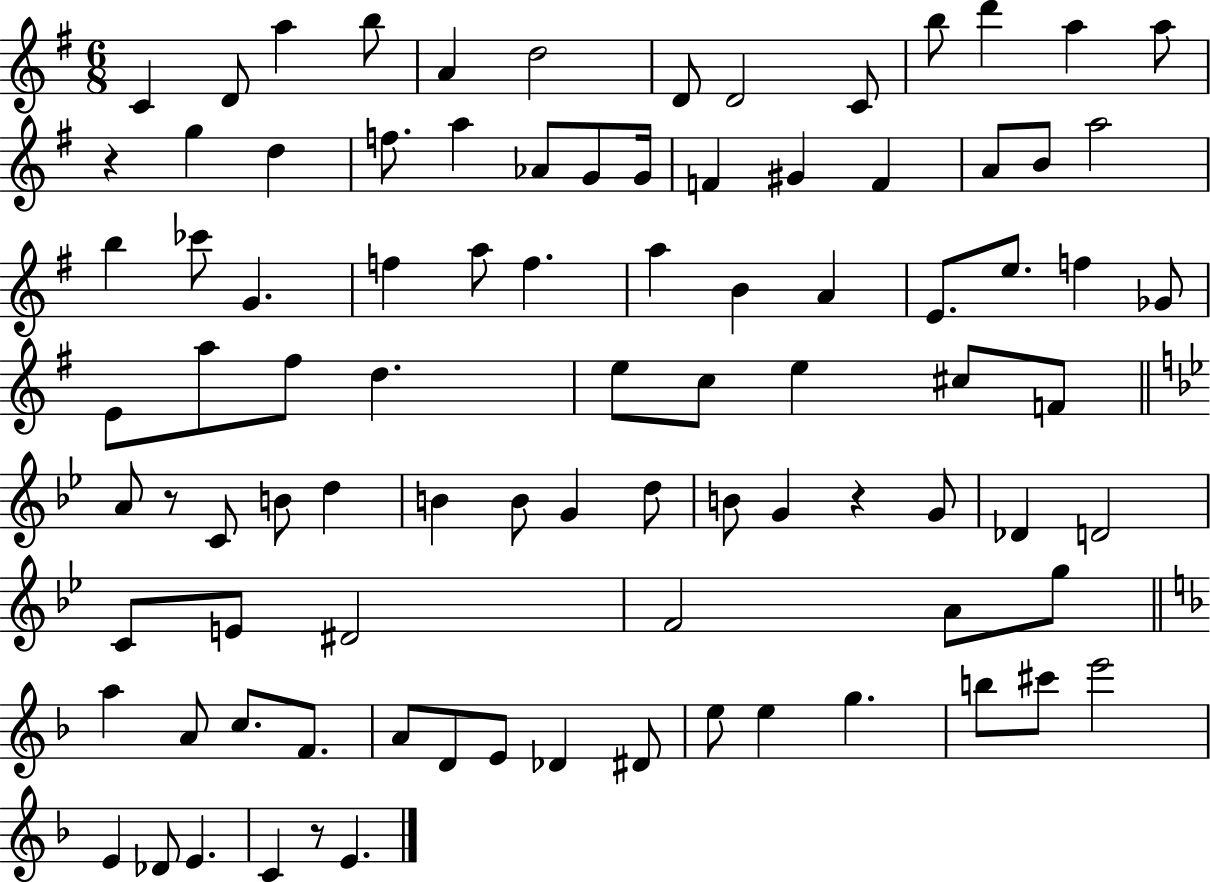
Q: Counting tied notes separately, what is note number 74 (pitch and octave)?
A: E4